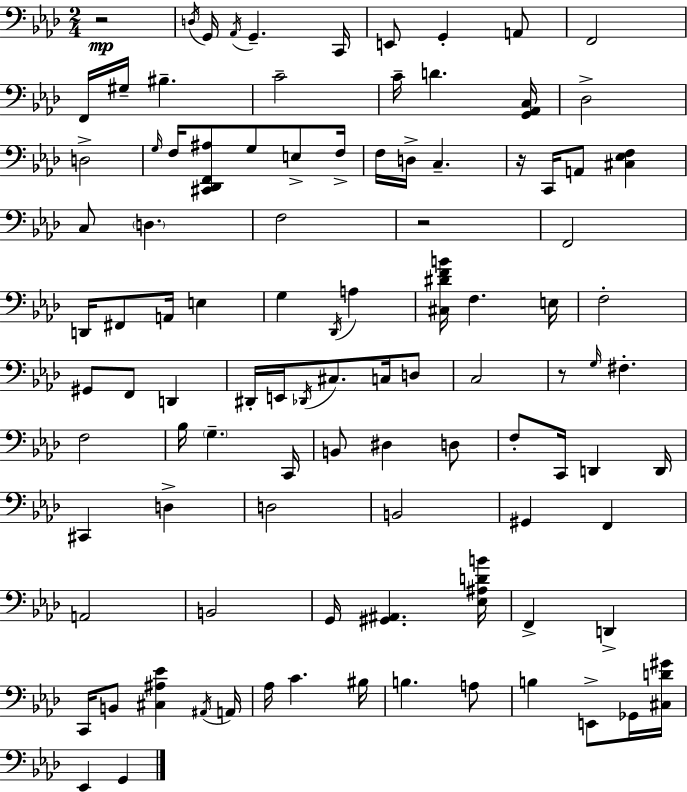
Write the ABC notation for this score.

X:1
T:
M:2/4
L:1/8
K:Ab clef=bass
!mp!z4 | {/=D,/2} G,,/2 {/A,,/2} !tenuto!G,,3 C,,/2 | =E,, .G,,2 =A,, | F,,4 |
F,,/2 !tenuto!^G,/2 !tenuto!^B,3 | !tenuto!C4 | !tenuto!C/2 =D3 [G,,A,,C,]/2 | !accent!D,4 |
!accent!=D,4 | {G,/2} F,/2 [^C,,D,,F,,^A,] G, !accent!=E, !accent!F,/2 | F,/2 !accent!=D,/2 !tenuto!C,3 | z/2 C,,/2 =A,, [^C,E,F,]2 |
C, =D,3 | F,4 | z4 | F,,4 |
=D,,/2 ^F,, =A,,/2 =E,2 | G,2 {/D,,/2} =A,2 | [^C,^DF=B]/2 F,3 =E,/2 | .F,4 |
^G,, F,, =D,,2 | .^D,,/2 =E,,/2 {/_D,,/2} ^C,3/2 =C,/2 =D, | C,4 | z {G,/2} .^F,3 |
F,4 | B,/2 !tenuto!G,3 C,,/2 | =B,, ^D,2 =D, | .F, C,,/2 =D,,2 =D,,/2 |
^C,,2 !accent!=D,2 | =D,4 | =B,,4 | ^G,,2 F,,2 |
=A,,4 | =B,,4 | G,,/2 [^G,,^A,,]3 [E,^A,=D=B]/2 | !accent!F,,2 !accent!=D,,2 |
C,,/2 =B,, [^C,^A,E]2 {/^A,,/2} =A,,/2 | A,/2 C3 ^B,/2 | =B,3 =A, | =B,2 !accent!=E,, _G,,/2 [^C,=D^G]/2 |
E,,2 G,,2 |]